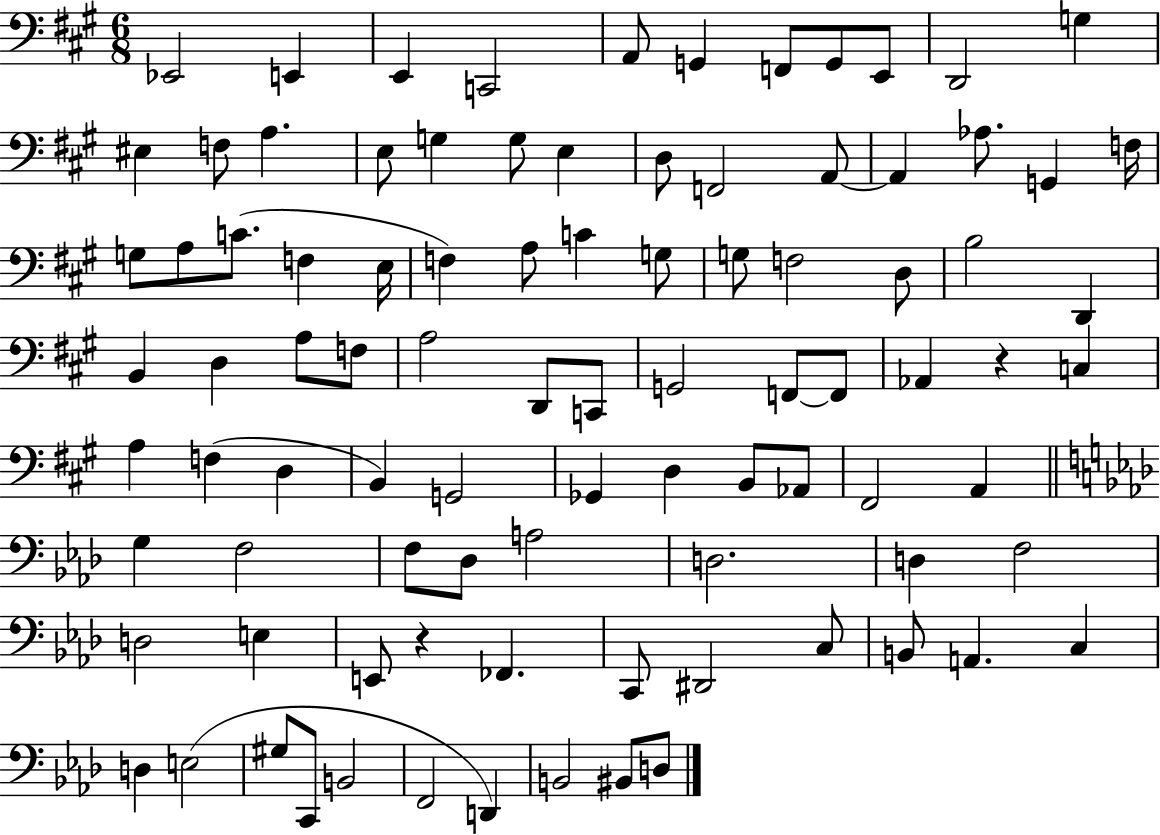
X:1
T:
M:6/8
L:1/8
K:A clef=bass
_E,,4 =E,,2 | E,,2 =C,,4 | A,, =G,,2 =F,, =G,, E,, | D,,4 =G,2 |
^E,2 =F, A,3 | E, =G,2 =G, E,2 | D, =F,,4 A,,- | A,,2 _A,3/2 =G,,2 =F,/2 |
=G, A, (=C3/2 =F,2 E,/2 | =F,2) A, =C2 =G, | =G, =F,4 D, | B,4 D,,2 |
B,,2 D,2 A, =F, | A,4 D,, =C,, | =G,,4 =F,,- =F,, | _A,,2 z2 =C,2 |
A,2 (=F,2 D,2 | B,,2) =G,,4 | _G,,2 D,2 B,, _A,, | F,,4 A,,2 ||
K:Ab clef=bass
G,2 F,4 | F, D, =A,4 | =D,6 | =D,2 F,4 |
=D,4 =E,2 | =E,, z2 _F,,3 | C,, ^D,,4 C, | =B,, =A,,3 C,2 |
=D,2 (=E,4 | ^G, C,, =B,,4 | F,,4 =D,,2) | =B,,4 ^B,, =D, |]